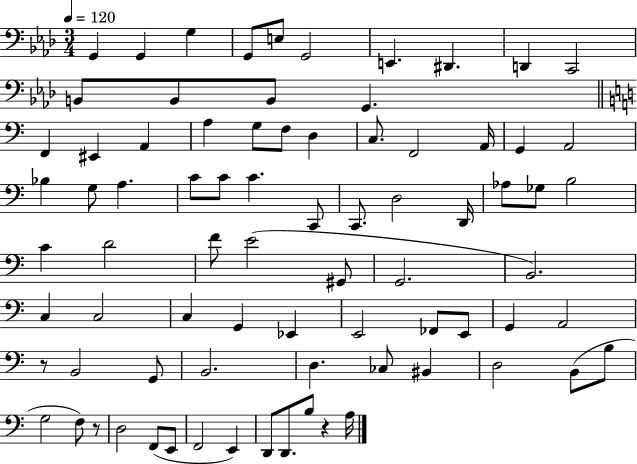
X:1
T:
M:3/4
L:1/8
Q:1/4=120
K:Ab clef=bass
G,,2 G,,2 G,2 | G,, =E, G,,4 | =E,,3 ^D,,3 | =D,,2 C,,4 |
=B,, =B,, =B,, G,,3 ||
K:C clef=bass
F,,2 ^E,,2 A,,2 | A,2 G, F, D,2 | C,3/2 F,,4 A,,/2 | G,,2 A,,4 |
_B,2 G, A,3 | C C C3 C,, | C,,3/2 D,4 D,,/2 | _A, _G, B,4 |
C2 D4 | F (E4 ^G,, | G,,6 | B,,6) |
C,2 C,4 | C,2 G,,2 _E,,2 | E,,4 _F,, E,, | G,,2 A,,4 |
z B,,4 G,, | B,,6 | D,3 _C, ^B,,2 | D,4 (B,, B, |
G,4 F,) z | D,4 (F,, E,, | F,,4 E,,2) | D,, D,,3/2 B, z2 A,/2 |]